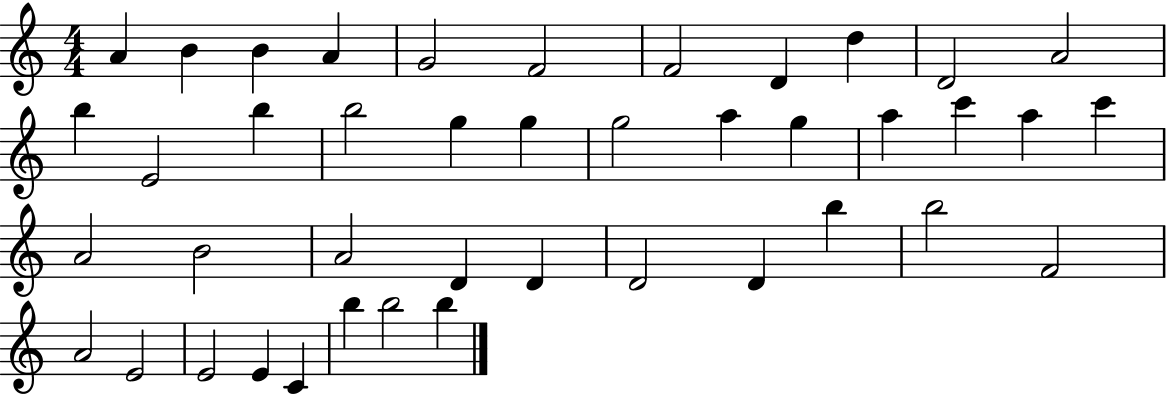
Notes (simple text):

A4/q B4/q B4/q A4/q G4/h F4/h F4/h D4/q D5/q D4/h A4/h B5/q E4/h B5/q B5/h G5/q G5/q G5/h A5/q G5/q A5/q C6/q A5/q C6/q A4/h B4/h A4/h D4/q D4/q D4/h D4/q B5/q B5/h F4/h A4/h E4/h E4/h E4/q C4/q B5/q B5/h B5/q